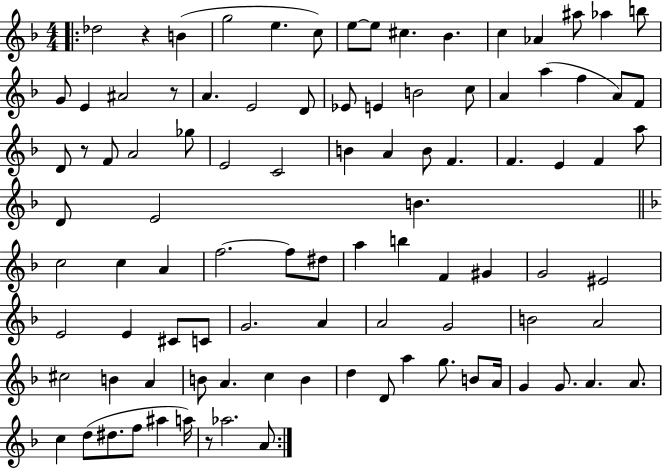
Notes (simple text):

Db5/h R/q B4/q G5/h E5/q. C5/e E5/e E5/e C#5/q. Bb4/q. C5/q Ab4/q A#5/e Ab5/q B5/e G4/e E4/q A#4/h R/e A4/q. E4/h D4/e Eb4/e E4/q B4/h C5/e A4/q A5/q F5/q A4/e F4/e D4/e R/e F4/e A4/h Gb5/e E4/h C4/h B4/q A4/q B4/e F4/q. F4/q. E4/q F4/q A5/e D4/e E4/h B4/q. C5/h C5/q A4/q F5/h. F5/e D#5/e A5/q B5/q F4/q G#4/q G4/h E#4/h E4/h E4/q C#4/e C4/e G4/h. A4/q A4/h G4/h B4/h A4/h C#5/h B4/q A4/q B4/e A4/q. C5/q B4/q D5/q D4/e A5/q G5/e. B4/e A4/s G4/q G4/e. A4/q. A4/e. C5/q D5/e D#5/e. F5/e A#5/q A5/s R/e Ab5/h. A4/e